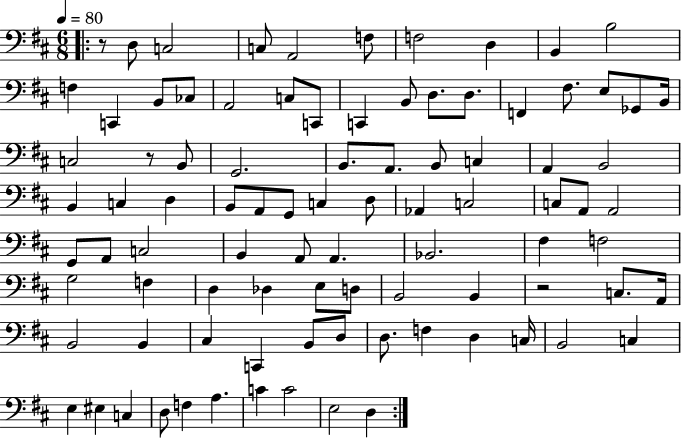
X:1
T:
M:6/8
L:1/8
Q:1/4=80
K:D clef=bass
|: z D, =C,4 | =C, A,,4 =F, | =F,4 D,2 | B,,2 B,4 |
=F,2 =C,,2 B,, _C, | A,,4 =C, =C,, | =C,,2 B,, D,3/2 D,3/2 | =F,,2 ^F,3/2 E, _G,, B,,/2 |
=C,4 z B,, | G,,6 | B,,3/2 A,,3/2 B,, =C,2 | A,,2 B,,4 |
B,,2 =C,2 D,2 | B,, A,, G,, =C,2 D, | _A,,2 =C,4 | =C, A,, A,,4 |
G,, A,, =C,4 | B,,2 A,, A,,3 | _B,,6 | F,2 =F,4 |
G,4 =F,2 | D,2 _D,2 E, =D, | B,,4 B,,2 | z4 =C,3/2 A,,/2 |
B,,4 B,,2 | C,2 =C,,2 B,, D, | D,3/2 =F,2 D,2 =C,/2 | B,,4 =C,2 |
E,2 ^E,2 =C,2 | D, =F,2 A,3 | =C2 =C4 | E,4 D,2 :|